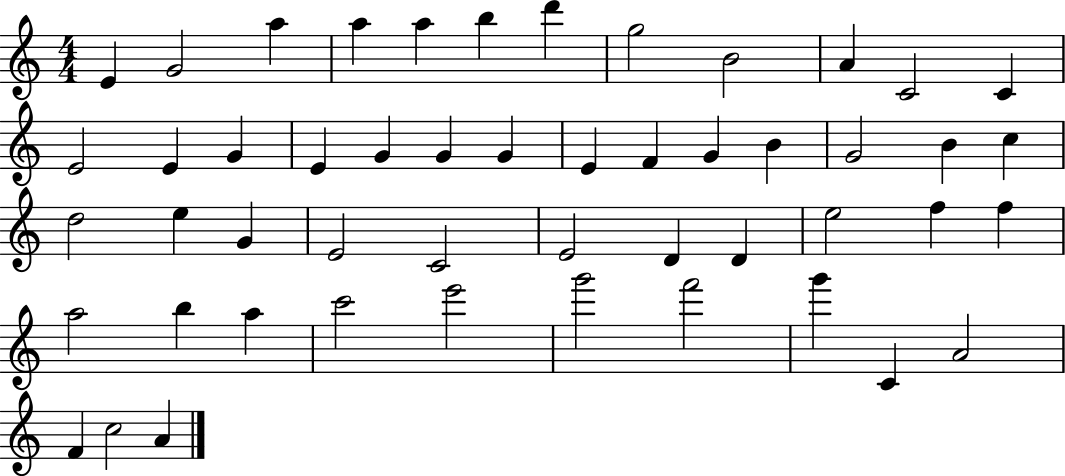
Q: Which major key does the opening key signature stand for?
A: C major